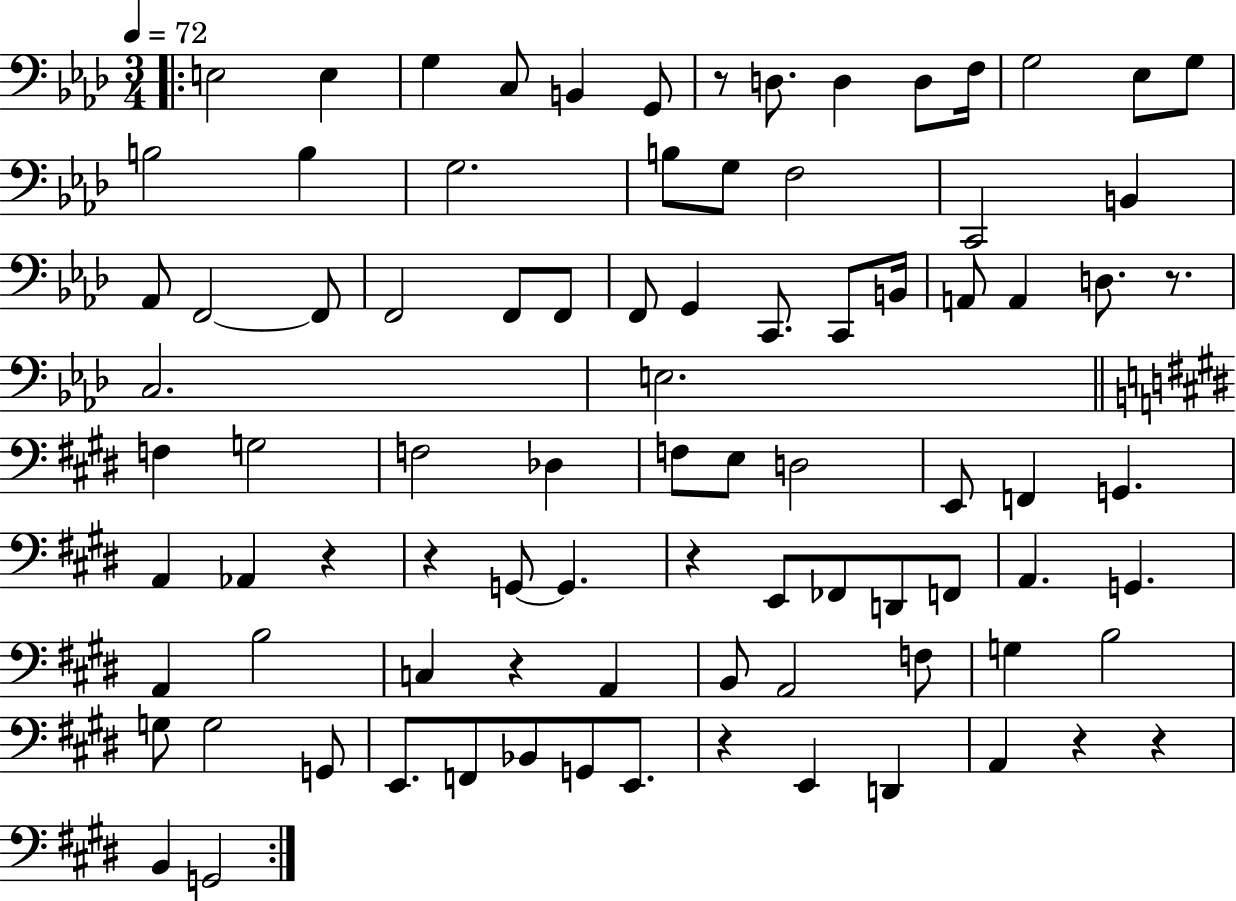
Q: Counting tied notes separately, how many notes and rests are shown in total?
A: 88